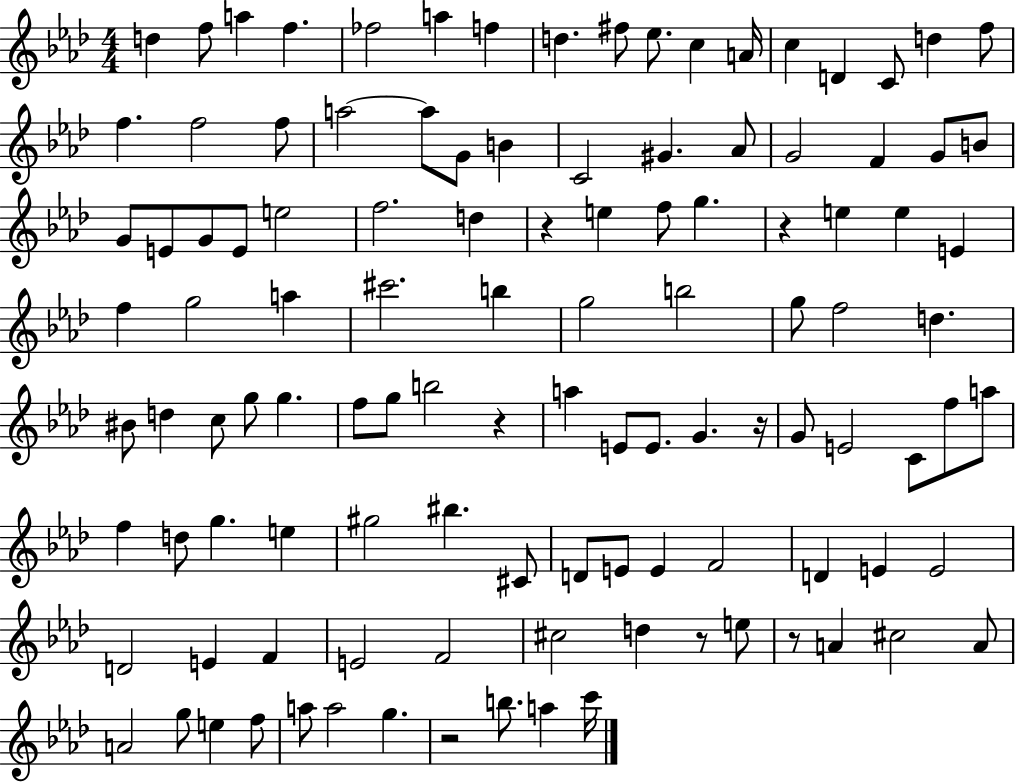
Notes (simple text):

D5/q F5/e A5/q F5/q. Fb5/h A5/q F5/q D5/q. F#5/e Eb5/e. C5/q A4/s C5/q D4/q C4/e D5/q F5/e F5/q. F5/h F5/e A5/h A5/e G4/e B4/q C4/h G#4/q. Ab4/e G4/h F4/q G4/e B4/e G4/e E4/e G4/e E4/e E5/h F5/h. D5/q R/q E5/q F5/e G5/q. R/q E5/q E5/q E4/q F5/q G5/h A5/q C#6/h. B5/q G5/h B5/h G5/e F5/h D5/q. B#4/e D5/q C5/e G5/e G5/q. F5/e G5/e B5/h R/q A5/q E4/e E4/e. G4/q. R/s G4/e E4/h C4/e F5/e A5/e F5/q D5/e G5/q. E5/q G#5/h B#5/q. C#4/e D4/e E4/e E4/q F4/h D4/q E4/q E4/h D4/h E4/q F4/q E4/h F4/h C#5/h D5/q R/e E5/e R/e A4/q C#5/h A4/e A4/h G5/e E5/q F5/e A5/e A5/h G5/q. R/h B5/e. A5/q C6/s